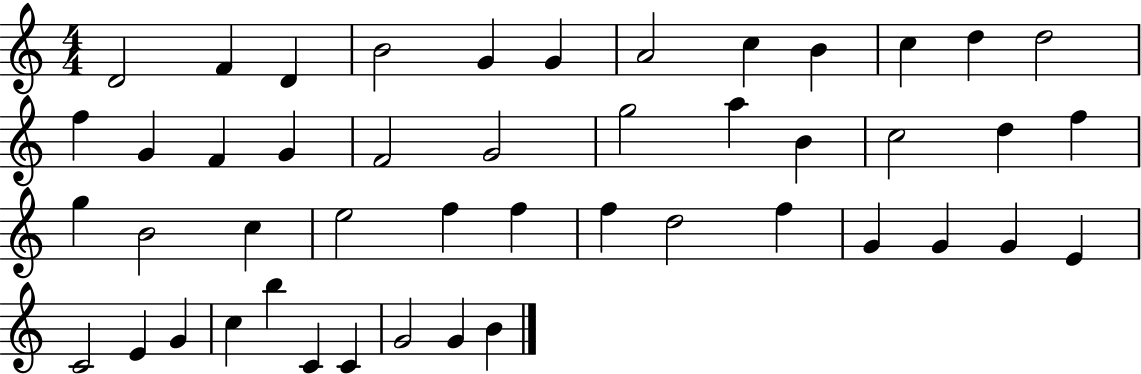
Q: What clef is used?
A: treble